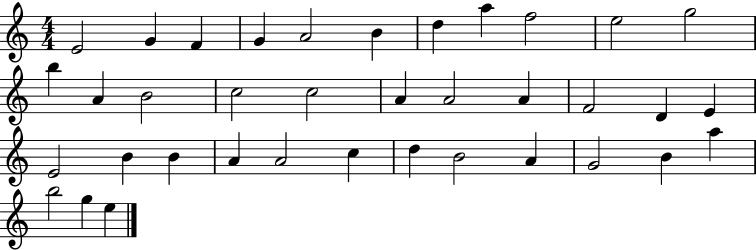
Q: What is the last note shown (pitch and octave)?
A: E5